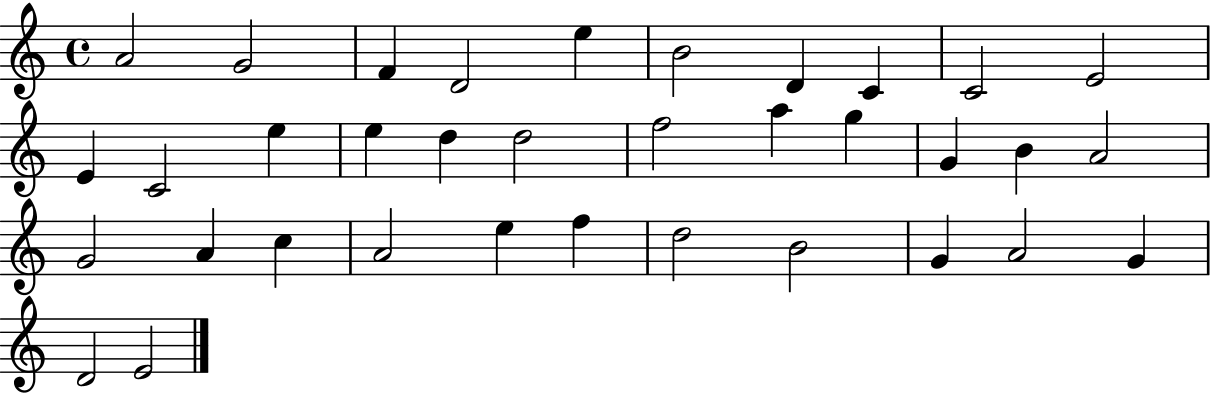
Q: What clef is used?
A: treble